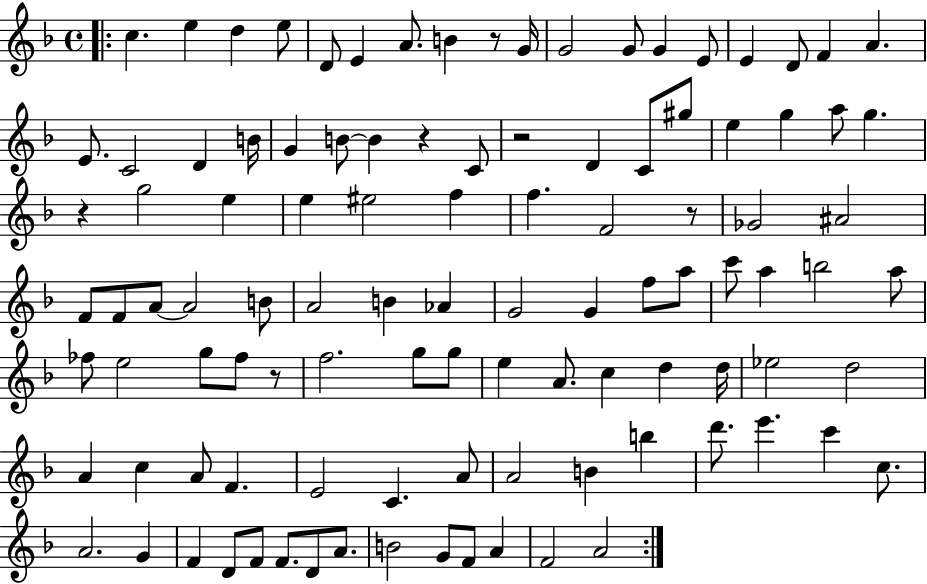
{
  \clef treble
  \time 4/4
  \defaultTimeSignature
  \key f \major
  \repeat volta 2 { \bar ".|:" c''4. e''4 d''4 e''8 | d'8 e'4 a'8. b'4 r8 g'16 | g'2 g'8 g'4 e'8 | e'4 d'8 f'4 a'4. | \break e'8. c'2 d'4 b'16 | g'4 b'8~ b'4 r4 c'8 | r2 d'4 c'8 gis''8 | e''4 g''4 a''8 g''4. | \break r4 g''2 e''4 | e''4 eis''2 f''4 | f''4. f'2 r8 | ges'2 ais'2 | \break f'8 f'8 a'8~ a'2 b'8 | a'2 b'4 aes'4 | g'2 g'4 f''8 a''8 | c'''8 a''4 b''2 a''8 | \break fes''8 e''2 g''8 fes''8 r8 | f''2. g''8 g''8 | e''4 a'8. c''4 d''4 d''16 | ees''2 d''2 | \break a'4 c''4 a'8 f'4. | e'2 c'4. a'8 | a'2 b'4 b''4 | d'''8. e'''4. c'''4 c''8. | \break a'2. g'4 | f'4 d'8 f'8 f'8. d'8 a'8. | b'2 g'8 f'8 a'4 | f'2 a'2 | \break }
}